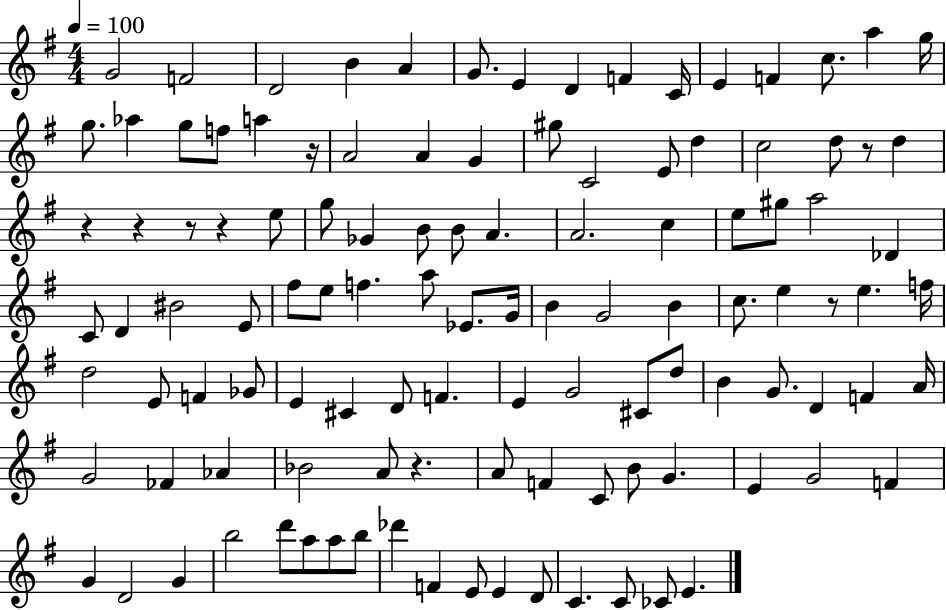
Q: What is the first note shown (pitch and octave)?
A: G4